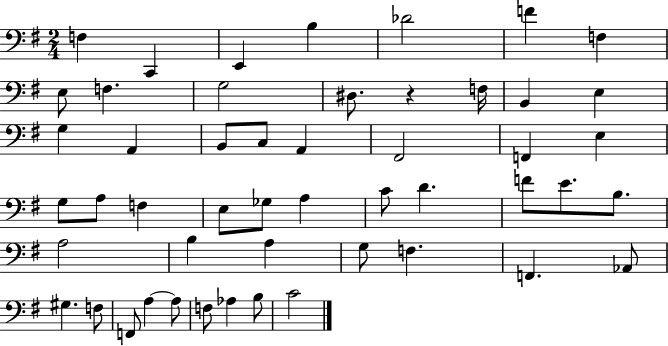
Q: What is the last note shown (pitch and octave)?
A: C4